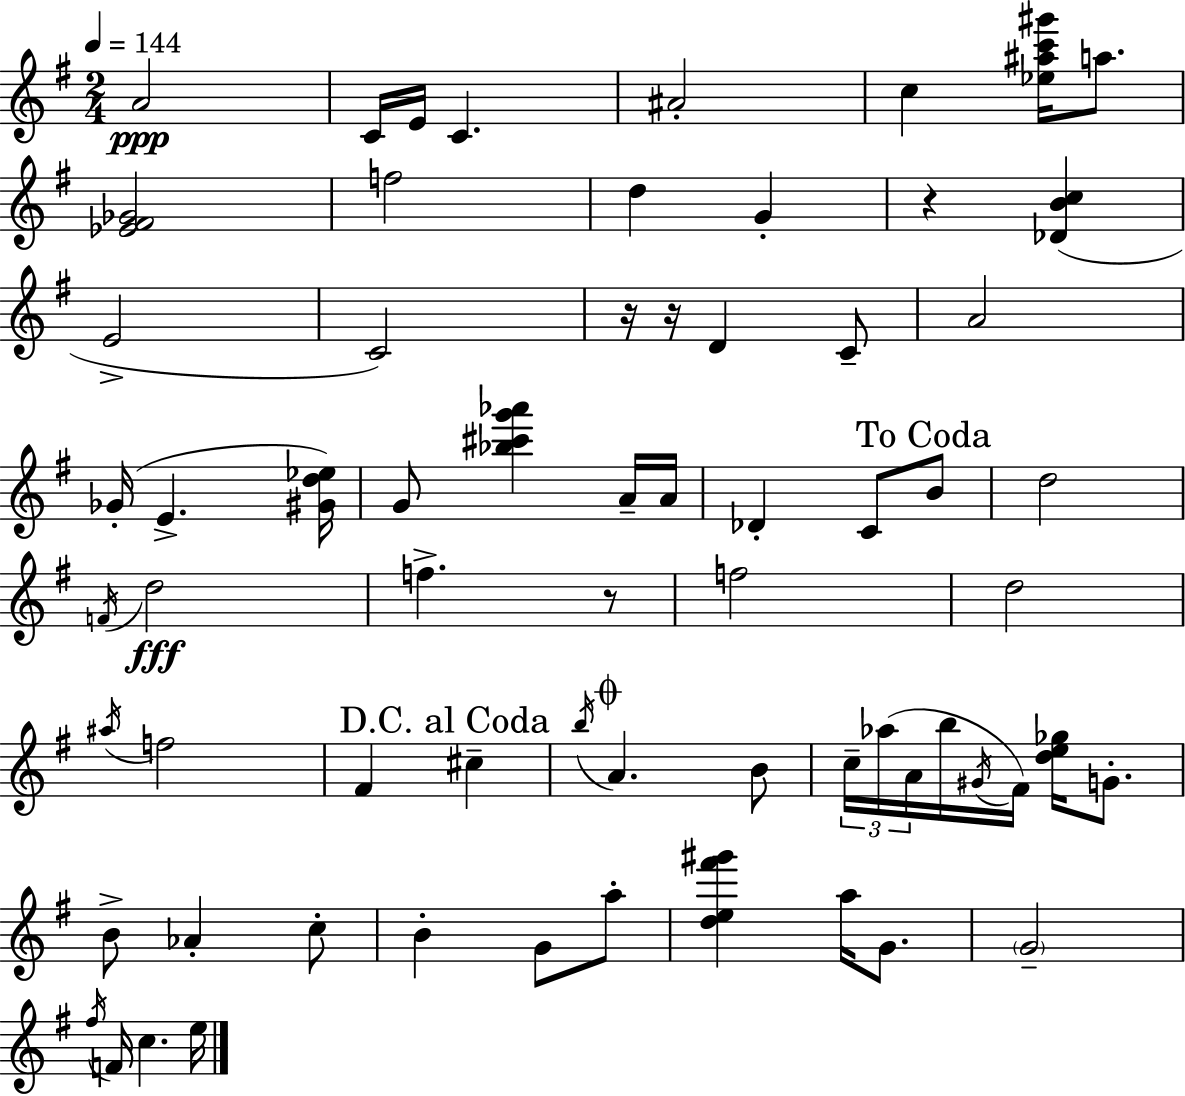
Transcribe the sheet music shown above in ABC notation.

X:1
T:
M:2/4
L:1/8
Q:1/4=144
K:Em
!ppp!A4 | C/2 E/2 C3 | .^A4 | c2 [_e^ac'^g']/2 =a3/2 |
[_EF_G]4 | =f4 | d2 .G2 | z2 ([_DBc]2 |
!accent!E4 | C4) | z/2 z/2 D2 !tenuto!C | A4 |
(._G/2 !accent!E3 [^Gd_e]/2) | G [_b^c'g'_a']2 !tenuto!=A/2 =A/2 | ._D2 C B "^To Coda"| d4 |
{/=F/2} !fff!d4 | !accent!=f3 z | =f4 | d4 |
{/^a/2} =f4 | F2 !tenuto!^c2 "^D.C. al Coda"| {/b/2} !coda!A3 B | (3!tenuto!c/2 (_a/2 =A/2 b/2 {/^G/2} F/2) [de_g]/2 .=G3/2 |
!accent!B ._A2 .c | .B2 G .a | [def'^g']2 a/2 =G3/2 | !tenuto!G4 |
{/f/2} =F/2 c3 e/2 |]